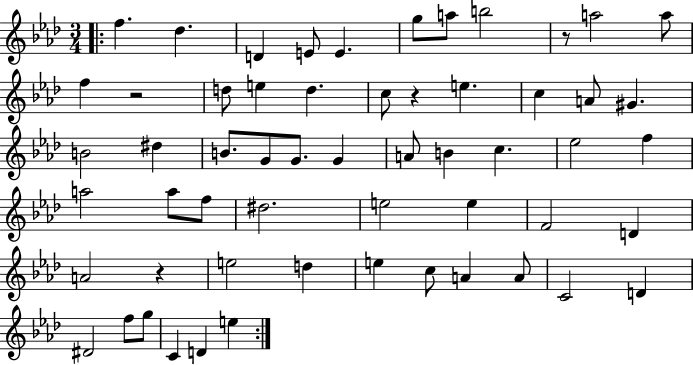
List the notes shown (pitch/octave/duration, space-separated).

F5/q. Db5/q. D4/q E4/e E4/q. G5/e A5/e B5/h R/e A5/h A5/e F5/q R/h D5/e E5/q D5/q. C5/e R/q E5/q. C5/q A4/e G#4/q. B4/h D#5/q B4/e. G4/e G4/e. G4/q A4/e B4/q C5/q. Eb5/h F5/q A5/h A5/e F5/e D#5/h. E5/h E5/q F4/h D4/q A4/h R/q E5/h D5/q E5/q C5/e A4/q A4/e C4/h D4/q D#4/h F5/e G5/e C4/q D4/q E5/q